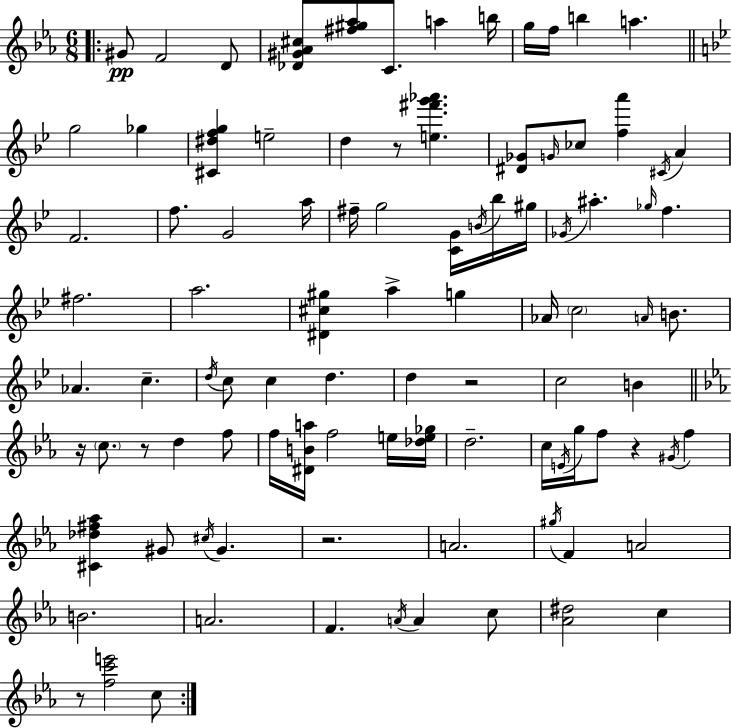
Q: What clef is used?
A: treble